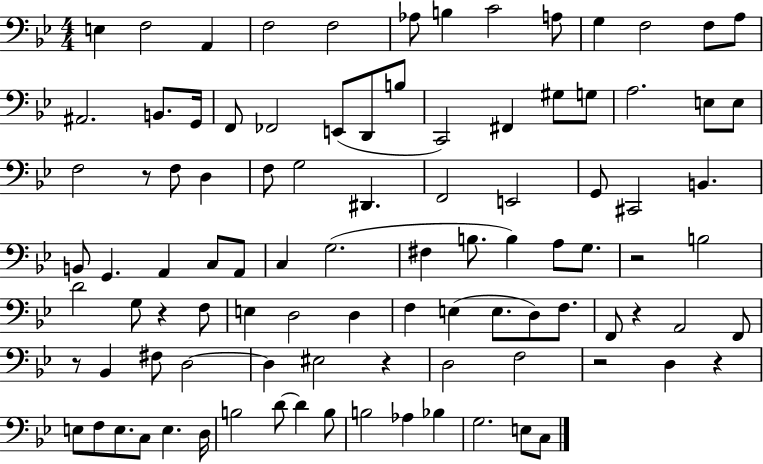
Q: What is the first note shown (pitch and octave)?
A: E3